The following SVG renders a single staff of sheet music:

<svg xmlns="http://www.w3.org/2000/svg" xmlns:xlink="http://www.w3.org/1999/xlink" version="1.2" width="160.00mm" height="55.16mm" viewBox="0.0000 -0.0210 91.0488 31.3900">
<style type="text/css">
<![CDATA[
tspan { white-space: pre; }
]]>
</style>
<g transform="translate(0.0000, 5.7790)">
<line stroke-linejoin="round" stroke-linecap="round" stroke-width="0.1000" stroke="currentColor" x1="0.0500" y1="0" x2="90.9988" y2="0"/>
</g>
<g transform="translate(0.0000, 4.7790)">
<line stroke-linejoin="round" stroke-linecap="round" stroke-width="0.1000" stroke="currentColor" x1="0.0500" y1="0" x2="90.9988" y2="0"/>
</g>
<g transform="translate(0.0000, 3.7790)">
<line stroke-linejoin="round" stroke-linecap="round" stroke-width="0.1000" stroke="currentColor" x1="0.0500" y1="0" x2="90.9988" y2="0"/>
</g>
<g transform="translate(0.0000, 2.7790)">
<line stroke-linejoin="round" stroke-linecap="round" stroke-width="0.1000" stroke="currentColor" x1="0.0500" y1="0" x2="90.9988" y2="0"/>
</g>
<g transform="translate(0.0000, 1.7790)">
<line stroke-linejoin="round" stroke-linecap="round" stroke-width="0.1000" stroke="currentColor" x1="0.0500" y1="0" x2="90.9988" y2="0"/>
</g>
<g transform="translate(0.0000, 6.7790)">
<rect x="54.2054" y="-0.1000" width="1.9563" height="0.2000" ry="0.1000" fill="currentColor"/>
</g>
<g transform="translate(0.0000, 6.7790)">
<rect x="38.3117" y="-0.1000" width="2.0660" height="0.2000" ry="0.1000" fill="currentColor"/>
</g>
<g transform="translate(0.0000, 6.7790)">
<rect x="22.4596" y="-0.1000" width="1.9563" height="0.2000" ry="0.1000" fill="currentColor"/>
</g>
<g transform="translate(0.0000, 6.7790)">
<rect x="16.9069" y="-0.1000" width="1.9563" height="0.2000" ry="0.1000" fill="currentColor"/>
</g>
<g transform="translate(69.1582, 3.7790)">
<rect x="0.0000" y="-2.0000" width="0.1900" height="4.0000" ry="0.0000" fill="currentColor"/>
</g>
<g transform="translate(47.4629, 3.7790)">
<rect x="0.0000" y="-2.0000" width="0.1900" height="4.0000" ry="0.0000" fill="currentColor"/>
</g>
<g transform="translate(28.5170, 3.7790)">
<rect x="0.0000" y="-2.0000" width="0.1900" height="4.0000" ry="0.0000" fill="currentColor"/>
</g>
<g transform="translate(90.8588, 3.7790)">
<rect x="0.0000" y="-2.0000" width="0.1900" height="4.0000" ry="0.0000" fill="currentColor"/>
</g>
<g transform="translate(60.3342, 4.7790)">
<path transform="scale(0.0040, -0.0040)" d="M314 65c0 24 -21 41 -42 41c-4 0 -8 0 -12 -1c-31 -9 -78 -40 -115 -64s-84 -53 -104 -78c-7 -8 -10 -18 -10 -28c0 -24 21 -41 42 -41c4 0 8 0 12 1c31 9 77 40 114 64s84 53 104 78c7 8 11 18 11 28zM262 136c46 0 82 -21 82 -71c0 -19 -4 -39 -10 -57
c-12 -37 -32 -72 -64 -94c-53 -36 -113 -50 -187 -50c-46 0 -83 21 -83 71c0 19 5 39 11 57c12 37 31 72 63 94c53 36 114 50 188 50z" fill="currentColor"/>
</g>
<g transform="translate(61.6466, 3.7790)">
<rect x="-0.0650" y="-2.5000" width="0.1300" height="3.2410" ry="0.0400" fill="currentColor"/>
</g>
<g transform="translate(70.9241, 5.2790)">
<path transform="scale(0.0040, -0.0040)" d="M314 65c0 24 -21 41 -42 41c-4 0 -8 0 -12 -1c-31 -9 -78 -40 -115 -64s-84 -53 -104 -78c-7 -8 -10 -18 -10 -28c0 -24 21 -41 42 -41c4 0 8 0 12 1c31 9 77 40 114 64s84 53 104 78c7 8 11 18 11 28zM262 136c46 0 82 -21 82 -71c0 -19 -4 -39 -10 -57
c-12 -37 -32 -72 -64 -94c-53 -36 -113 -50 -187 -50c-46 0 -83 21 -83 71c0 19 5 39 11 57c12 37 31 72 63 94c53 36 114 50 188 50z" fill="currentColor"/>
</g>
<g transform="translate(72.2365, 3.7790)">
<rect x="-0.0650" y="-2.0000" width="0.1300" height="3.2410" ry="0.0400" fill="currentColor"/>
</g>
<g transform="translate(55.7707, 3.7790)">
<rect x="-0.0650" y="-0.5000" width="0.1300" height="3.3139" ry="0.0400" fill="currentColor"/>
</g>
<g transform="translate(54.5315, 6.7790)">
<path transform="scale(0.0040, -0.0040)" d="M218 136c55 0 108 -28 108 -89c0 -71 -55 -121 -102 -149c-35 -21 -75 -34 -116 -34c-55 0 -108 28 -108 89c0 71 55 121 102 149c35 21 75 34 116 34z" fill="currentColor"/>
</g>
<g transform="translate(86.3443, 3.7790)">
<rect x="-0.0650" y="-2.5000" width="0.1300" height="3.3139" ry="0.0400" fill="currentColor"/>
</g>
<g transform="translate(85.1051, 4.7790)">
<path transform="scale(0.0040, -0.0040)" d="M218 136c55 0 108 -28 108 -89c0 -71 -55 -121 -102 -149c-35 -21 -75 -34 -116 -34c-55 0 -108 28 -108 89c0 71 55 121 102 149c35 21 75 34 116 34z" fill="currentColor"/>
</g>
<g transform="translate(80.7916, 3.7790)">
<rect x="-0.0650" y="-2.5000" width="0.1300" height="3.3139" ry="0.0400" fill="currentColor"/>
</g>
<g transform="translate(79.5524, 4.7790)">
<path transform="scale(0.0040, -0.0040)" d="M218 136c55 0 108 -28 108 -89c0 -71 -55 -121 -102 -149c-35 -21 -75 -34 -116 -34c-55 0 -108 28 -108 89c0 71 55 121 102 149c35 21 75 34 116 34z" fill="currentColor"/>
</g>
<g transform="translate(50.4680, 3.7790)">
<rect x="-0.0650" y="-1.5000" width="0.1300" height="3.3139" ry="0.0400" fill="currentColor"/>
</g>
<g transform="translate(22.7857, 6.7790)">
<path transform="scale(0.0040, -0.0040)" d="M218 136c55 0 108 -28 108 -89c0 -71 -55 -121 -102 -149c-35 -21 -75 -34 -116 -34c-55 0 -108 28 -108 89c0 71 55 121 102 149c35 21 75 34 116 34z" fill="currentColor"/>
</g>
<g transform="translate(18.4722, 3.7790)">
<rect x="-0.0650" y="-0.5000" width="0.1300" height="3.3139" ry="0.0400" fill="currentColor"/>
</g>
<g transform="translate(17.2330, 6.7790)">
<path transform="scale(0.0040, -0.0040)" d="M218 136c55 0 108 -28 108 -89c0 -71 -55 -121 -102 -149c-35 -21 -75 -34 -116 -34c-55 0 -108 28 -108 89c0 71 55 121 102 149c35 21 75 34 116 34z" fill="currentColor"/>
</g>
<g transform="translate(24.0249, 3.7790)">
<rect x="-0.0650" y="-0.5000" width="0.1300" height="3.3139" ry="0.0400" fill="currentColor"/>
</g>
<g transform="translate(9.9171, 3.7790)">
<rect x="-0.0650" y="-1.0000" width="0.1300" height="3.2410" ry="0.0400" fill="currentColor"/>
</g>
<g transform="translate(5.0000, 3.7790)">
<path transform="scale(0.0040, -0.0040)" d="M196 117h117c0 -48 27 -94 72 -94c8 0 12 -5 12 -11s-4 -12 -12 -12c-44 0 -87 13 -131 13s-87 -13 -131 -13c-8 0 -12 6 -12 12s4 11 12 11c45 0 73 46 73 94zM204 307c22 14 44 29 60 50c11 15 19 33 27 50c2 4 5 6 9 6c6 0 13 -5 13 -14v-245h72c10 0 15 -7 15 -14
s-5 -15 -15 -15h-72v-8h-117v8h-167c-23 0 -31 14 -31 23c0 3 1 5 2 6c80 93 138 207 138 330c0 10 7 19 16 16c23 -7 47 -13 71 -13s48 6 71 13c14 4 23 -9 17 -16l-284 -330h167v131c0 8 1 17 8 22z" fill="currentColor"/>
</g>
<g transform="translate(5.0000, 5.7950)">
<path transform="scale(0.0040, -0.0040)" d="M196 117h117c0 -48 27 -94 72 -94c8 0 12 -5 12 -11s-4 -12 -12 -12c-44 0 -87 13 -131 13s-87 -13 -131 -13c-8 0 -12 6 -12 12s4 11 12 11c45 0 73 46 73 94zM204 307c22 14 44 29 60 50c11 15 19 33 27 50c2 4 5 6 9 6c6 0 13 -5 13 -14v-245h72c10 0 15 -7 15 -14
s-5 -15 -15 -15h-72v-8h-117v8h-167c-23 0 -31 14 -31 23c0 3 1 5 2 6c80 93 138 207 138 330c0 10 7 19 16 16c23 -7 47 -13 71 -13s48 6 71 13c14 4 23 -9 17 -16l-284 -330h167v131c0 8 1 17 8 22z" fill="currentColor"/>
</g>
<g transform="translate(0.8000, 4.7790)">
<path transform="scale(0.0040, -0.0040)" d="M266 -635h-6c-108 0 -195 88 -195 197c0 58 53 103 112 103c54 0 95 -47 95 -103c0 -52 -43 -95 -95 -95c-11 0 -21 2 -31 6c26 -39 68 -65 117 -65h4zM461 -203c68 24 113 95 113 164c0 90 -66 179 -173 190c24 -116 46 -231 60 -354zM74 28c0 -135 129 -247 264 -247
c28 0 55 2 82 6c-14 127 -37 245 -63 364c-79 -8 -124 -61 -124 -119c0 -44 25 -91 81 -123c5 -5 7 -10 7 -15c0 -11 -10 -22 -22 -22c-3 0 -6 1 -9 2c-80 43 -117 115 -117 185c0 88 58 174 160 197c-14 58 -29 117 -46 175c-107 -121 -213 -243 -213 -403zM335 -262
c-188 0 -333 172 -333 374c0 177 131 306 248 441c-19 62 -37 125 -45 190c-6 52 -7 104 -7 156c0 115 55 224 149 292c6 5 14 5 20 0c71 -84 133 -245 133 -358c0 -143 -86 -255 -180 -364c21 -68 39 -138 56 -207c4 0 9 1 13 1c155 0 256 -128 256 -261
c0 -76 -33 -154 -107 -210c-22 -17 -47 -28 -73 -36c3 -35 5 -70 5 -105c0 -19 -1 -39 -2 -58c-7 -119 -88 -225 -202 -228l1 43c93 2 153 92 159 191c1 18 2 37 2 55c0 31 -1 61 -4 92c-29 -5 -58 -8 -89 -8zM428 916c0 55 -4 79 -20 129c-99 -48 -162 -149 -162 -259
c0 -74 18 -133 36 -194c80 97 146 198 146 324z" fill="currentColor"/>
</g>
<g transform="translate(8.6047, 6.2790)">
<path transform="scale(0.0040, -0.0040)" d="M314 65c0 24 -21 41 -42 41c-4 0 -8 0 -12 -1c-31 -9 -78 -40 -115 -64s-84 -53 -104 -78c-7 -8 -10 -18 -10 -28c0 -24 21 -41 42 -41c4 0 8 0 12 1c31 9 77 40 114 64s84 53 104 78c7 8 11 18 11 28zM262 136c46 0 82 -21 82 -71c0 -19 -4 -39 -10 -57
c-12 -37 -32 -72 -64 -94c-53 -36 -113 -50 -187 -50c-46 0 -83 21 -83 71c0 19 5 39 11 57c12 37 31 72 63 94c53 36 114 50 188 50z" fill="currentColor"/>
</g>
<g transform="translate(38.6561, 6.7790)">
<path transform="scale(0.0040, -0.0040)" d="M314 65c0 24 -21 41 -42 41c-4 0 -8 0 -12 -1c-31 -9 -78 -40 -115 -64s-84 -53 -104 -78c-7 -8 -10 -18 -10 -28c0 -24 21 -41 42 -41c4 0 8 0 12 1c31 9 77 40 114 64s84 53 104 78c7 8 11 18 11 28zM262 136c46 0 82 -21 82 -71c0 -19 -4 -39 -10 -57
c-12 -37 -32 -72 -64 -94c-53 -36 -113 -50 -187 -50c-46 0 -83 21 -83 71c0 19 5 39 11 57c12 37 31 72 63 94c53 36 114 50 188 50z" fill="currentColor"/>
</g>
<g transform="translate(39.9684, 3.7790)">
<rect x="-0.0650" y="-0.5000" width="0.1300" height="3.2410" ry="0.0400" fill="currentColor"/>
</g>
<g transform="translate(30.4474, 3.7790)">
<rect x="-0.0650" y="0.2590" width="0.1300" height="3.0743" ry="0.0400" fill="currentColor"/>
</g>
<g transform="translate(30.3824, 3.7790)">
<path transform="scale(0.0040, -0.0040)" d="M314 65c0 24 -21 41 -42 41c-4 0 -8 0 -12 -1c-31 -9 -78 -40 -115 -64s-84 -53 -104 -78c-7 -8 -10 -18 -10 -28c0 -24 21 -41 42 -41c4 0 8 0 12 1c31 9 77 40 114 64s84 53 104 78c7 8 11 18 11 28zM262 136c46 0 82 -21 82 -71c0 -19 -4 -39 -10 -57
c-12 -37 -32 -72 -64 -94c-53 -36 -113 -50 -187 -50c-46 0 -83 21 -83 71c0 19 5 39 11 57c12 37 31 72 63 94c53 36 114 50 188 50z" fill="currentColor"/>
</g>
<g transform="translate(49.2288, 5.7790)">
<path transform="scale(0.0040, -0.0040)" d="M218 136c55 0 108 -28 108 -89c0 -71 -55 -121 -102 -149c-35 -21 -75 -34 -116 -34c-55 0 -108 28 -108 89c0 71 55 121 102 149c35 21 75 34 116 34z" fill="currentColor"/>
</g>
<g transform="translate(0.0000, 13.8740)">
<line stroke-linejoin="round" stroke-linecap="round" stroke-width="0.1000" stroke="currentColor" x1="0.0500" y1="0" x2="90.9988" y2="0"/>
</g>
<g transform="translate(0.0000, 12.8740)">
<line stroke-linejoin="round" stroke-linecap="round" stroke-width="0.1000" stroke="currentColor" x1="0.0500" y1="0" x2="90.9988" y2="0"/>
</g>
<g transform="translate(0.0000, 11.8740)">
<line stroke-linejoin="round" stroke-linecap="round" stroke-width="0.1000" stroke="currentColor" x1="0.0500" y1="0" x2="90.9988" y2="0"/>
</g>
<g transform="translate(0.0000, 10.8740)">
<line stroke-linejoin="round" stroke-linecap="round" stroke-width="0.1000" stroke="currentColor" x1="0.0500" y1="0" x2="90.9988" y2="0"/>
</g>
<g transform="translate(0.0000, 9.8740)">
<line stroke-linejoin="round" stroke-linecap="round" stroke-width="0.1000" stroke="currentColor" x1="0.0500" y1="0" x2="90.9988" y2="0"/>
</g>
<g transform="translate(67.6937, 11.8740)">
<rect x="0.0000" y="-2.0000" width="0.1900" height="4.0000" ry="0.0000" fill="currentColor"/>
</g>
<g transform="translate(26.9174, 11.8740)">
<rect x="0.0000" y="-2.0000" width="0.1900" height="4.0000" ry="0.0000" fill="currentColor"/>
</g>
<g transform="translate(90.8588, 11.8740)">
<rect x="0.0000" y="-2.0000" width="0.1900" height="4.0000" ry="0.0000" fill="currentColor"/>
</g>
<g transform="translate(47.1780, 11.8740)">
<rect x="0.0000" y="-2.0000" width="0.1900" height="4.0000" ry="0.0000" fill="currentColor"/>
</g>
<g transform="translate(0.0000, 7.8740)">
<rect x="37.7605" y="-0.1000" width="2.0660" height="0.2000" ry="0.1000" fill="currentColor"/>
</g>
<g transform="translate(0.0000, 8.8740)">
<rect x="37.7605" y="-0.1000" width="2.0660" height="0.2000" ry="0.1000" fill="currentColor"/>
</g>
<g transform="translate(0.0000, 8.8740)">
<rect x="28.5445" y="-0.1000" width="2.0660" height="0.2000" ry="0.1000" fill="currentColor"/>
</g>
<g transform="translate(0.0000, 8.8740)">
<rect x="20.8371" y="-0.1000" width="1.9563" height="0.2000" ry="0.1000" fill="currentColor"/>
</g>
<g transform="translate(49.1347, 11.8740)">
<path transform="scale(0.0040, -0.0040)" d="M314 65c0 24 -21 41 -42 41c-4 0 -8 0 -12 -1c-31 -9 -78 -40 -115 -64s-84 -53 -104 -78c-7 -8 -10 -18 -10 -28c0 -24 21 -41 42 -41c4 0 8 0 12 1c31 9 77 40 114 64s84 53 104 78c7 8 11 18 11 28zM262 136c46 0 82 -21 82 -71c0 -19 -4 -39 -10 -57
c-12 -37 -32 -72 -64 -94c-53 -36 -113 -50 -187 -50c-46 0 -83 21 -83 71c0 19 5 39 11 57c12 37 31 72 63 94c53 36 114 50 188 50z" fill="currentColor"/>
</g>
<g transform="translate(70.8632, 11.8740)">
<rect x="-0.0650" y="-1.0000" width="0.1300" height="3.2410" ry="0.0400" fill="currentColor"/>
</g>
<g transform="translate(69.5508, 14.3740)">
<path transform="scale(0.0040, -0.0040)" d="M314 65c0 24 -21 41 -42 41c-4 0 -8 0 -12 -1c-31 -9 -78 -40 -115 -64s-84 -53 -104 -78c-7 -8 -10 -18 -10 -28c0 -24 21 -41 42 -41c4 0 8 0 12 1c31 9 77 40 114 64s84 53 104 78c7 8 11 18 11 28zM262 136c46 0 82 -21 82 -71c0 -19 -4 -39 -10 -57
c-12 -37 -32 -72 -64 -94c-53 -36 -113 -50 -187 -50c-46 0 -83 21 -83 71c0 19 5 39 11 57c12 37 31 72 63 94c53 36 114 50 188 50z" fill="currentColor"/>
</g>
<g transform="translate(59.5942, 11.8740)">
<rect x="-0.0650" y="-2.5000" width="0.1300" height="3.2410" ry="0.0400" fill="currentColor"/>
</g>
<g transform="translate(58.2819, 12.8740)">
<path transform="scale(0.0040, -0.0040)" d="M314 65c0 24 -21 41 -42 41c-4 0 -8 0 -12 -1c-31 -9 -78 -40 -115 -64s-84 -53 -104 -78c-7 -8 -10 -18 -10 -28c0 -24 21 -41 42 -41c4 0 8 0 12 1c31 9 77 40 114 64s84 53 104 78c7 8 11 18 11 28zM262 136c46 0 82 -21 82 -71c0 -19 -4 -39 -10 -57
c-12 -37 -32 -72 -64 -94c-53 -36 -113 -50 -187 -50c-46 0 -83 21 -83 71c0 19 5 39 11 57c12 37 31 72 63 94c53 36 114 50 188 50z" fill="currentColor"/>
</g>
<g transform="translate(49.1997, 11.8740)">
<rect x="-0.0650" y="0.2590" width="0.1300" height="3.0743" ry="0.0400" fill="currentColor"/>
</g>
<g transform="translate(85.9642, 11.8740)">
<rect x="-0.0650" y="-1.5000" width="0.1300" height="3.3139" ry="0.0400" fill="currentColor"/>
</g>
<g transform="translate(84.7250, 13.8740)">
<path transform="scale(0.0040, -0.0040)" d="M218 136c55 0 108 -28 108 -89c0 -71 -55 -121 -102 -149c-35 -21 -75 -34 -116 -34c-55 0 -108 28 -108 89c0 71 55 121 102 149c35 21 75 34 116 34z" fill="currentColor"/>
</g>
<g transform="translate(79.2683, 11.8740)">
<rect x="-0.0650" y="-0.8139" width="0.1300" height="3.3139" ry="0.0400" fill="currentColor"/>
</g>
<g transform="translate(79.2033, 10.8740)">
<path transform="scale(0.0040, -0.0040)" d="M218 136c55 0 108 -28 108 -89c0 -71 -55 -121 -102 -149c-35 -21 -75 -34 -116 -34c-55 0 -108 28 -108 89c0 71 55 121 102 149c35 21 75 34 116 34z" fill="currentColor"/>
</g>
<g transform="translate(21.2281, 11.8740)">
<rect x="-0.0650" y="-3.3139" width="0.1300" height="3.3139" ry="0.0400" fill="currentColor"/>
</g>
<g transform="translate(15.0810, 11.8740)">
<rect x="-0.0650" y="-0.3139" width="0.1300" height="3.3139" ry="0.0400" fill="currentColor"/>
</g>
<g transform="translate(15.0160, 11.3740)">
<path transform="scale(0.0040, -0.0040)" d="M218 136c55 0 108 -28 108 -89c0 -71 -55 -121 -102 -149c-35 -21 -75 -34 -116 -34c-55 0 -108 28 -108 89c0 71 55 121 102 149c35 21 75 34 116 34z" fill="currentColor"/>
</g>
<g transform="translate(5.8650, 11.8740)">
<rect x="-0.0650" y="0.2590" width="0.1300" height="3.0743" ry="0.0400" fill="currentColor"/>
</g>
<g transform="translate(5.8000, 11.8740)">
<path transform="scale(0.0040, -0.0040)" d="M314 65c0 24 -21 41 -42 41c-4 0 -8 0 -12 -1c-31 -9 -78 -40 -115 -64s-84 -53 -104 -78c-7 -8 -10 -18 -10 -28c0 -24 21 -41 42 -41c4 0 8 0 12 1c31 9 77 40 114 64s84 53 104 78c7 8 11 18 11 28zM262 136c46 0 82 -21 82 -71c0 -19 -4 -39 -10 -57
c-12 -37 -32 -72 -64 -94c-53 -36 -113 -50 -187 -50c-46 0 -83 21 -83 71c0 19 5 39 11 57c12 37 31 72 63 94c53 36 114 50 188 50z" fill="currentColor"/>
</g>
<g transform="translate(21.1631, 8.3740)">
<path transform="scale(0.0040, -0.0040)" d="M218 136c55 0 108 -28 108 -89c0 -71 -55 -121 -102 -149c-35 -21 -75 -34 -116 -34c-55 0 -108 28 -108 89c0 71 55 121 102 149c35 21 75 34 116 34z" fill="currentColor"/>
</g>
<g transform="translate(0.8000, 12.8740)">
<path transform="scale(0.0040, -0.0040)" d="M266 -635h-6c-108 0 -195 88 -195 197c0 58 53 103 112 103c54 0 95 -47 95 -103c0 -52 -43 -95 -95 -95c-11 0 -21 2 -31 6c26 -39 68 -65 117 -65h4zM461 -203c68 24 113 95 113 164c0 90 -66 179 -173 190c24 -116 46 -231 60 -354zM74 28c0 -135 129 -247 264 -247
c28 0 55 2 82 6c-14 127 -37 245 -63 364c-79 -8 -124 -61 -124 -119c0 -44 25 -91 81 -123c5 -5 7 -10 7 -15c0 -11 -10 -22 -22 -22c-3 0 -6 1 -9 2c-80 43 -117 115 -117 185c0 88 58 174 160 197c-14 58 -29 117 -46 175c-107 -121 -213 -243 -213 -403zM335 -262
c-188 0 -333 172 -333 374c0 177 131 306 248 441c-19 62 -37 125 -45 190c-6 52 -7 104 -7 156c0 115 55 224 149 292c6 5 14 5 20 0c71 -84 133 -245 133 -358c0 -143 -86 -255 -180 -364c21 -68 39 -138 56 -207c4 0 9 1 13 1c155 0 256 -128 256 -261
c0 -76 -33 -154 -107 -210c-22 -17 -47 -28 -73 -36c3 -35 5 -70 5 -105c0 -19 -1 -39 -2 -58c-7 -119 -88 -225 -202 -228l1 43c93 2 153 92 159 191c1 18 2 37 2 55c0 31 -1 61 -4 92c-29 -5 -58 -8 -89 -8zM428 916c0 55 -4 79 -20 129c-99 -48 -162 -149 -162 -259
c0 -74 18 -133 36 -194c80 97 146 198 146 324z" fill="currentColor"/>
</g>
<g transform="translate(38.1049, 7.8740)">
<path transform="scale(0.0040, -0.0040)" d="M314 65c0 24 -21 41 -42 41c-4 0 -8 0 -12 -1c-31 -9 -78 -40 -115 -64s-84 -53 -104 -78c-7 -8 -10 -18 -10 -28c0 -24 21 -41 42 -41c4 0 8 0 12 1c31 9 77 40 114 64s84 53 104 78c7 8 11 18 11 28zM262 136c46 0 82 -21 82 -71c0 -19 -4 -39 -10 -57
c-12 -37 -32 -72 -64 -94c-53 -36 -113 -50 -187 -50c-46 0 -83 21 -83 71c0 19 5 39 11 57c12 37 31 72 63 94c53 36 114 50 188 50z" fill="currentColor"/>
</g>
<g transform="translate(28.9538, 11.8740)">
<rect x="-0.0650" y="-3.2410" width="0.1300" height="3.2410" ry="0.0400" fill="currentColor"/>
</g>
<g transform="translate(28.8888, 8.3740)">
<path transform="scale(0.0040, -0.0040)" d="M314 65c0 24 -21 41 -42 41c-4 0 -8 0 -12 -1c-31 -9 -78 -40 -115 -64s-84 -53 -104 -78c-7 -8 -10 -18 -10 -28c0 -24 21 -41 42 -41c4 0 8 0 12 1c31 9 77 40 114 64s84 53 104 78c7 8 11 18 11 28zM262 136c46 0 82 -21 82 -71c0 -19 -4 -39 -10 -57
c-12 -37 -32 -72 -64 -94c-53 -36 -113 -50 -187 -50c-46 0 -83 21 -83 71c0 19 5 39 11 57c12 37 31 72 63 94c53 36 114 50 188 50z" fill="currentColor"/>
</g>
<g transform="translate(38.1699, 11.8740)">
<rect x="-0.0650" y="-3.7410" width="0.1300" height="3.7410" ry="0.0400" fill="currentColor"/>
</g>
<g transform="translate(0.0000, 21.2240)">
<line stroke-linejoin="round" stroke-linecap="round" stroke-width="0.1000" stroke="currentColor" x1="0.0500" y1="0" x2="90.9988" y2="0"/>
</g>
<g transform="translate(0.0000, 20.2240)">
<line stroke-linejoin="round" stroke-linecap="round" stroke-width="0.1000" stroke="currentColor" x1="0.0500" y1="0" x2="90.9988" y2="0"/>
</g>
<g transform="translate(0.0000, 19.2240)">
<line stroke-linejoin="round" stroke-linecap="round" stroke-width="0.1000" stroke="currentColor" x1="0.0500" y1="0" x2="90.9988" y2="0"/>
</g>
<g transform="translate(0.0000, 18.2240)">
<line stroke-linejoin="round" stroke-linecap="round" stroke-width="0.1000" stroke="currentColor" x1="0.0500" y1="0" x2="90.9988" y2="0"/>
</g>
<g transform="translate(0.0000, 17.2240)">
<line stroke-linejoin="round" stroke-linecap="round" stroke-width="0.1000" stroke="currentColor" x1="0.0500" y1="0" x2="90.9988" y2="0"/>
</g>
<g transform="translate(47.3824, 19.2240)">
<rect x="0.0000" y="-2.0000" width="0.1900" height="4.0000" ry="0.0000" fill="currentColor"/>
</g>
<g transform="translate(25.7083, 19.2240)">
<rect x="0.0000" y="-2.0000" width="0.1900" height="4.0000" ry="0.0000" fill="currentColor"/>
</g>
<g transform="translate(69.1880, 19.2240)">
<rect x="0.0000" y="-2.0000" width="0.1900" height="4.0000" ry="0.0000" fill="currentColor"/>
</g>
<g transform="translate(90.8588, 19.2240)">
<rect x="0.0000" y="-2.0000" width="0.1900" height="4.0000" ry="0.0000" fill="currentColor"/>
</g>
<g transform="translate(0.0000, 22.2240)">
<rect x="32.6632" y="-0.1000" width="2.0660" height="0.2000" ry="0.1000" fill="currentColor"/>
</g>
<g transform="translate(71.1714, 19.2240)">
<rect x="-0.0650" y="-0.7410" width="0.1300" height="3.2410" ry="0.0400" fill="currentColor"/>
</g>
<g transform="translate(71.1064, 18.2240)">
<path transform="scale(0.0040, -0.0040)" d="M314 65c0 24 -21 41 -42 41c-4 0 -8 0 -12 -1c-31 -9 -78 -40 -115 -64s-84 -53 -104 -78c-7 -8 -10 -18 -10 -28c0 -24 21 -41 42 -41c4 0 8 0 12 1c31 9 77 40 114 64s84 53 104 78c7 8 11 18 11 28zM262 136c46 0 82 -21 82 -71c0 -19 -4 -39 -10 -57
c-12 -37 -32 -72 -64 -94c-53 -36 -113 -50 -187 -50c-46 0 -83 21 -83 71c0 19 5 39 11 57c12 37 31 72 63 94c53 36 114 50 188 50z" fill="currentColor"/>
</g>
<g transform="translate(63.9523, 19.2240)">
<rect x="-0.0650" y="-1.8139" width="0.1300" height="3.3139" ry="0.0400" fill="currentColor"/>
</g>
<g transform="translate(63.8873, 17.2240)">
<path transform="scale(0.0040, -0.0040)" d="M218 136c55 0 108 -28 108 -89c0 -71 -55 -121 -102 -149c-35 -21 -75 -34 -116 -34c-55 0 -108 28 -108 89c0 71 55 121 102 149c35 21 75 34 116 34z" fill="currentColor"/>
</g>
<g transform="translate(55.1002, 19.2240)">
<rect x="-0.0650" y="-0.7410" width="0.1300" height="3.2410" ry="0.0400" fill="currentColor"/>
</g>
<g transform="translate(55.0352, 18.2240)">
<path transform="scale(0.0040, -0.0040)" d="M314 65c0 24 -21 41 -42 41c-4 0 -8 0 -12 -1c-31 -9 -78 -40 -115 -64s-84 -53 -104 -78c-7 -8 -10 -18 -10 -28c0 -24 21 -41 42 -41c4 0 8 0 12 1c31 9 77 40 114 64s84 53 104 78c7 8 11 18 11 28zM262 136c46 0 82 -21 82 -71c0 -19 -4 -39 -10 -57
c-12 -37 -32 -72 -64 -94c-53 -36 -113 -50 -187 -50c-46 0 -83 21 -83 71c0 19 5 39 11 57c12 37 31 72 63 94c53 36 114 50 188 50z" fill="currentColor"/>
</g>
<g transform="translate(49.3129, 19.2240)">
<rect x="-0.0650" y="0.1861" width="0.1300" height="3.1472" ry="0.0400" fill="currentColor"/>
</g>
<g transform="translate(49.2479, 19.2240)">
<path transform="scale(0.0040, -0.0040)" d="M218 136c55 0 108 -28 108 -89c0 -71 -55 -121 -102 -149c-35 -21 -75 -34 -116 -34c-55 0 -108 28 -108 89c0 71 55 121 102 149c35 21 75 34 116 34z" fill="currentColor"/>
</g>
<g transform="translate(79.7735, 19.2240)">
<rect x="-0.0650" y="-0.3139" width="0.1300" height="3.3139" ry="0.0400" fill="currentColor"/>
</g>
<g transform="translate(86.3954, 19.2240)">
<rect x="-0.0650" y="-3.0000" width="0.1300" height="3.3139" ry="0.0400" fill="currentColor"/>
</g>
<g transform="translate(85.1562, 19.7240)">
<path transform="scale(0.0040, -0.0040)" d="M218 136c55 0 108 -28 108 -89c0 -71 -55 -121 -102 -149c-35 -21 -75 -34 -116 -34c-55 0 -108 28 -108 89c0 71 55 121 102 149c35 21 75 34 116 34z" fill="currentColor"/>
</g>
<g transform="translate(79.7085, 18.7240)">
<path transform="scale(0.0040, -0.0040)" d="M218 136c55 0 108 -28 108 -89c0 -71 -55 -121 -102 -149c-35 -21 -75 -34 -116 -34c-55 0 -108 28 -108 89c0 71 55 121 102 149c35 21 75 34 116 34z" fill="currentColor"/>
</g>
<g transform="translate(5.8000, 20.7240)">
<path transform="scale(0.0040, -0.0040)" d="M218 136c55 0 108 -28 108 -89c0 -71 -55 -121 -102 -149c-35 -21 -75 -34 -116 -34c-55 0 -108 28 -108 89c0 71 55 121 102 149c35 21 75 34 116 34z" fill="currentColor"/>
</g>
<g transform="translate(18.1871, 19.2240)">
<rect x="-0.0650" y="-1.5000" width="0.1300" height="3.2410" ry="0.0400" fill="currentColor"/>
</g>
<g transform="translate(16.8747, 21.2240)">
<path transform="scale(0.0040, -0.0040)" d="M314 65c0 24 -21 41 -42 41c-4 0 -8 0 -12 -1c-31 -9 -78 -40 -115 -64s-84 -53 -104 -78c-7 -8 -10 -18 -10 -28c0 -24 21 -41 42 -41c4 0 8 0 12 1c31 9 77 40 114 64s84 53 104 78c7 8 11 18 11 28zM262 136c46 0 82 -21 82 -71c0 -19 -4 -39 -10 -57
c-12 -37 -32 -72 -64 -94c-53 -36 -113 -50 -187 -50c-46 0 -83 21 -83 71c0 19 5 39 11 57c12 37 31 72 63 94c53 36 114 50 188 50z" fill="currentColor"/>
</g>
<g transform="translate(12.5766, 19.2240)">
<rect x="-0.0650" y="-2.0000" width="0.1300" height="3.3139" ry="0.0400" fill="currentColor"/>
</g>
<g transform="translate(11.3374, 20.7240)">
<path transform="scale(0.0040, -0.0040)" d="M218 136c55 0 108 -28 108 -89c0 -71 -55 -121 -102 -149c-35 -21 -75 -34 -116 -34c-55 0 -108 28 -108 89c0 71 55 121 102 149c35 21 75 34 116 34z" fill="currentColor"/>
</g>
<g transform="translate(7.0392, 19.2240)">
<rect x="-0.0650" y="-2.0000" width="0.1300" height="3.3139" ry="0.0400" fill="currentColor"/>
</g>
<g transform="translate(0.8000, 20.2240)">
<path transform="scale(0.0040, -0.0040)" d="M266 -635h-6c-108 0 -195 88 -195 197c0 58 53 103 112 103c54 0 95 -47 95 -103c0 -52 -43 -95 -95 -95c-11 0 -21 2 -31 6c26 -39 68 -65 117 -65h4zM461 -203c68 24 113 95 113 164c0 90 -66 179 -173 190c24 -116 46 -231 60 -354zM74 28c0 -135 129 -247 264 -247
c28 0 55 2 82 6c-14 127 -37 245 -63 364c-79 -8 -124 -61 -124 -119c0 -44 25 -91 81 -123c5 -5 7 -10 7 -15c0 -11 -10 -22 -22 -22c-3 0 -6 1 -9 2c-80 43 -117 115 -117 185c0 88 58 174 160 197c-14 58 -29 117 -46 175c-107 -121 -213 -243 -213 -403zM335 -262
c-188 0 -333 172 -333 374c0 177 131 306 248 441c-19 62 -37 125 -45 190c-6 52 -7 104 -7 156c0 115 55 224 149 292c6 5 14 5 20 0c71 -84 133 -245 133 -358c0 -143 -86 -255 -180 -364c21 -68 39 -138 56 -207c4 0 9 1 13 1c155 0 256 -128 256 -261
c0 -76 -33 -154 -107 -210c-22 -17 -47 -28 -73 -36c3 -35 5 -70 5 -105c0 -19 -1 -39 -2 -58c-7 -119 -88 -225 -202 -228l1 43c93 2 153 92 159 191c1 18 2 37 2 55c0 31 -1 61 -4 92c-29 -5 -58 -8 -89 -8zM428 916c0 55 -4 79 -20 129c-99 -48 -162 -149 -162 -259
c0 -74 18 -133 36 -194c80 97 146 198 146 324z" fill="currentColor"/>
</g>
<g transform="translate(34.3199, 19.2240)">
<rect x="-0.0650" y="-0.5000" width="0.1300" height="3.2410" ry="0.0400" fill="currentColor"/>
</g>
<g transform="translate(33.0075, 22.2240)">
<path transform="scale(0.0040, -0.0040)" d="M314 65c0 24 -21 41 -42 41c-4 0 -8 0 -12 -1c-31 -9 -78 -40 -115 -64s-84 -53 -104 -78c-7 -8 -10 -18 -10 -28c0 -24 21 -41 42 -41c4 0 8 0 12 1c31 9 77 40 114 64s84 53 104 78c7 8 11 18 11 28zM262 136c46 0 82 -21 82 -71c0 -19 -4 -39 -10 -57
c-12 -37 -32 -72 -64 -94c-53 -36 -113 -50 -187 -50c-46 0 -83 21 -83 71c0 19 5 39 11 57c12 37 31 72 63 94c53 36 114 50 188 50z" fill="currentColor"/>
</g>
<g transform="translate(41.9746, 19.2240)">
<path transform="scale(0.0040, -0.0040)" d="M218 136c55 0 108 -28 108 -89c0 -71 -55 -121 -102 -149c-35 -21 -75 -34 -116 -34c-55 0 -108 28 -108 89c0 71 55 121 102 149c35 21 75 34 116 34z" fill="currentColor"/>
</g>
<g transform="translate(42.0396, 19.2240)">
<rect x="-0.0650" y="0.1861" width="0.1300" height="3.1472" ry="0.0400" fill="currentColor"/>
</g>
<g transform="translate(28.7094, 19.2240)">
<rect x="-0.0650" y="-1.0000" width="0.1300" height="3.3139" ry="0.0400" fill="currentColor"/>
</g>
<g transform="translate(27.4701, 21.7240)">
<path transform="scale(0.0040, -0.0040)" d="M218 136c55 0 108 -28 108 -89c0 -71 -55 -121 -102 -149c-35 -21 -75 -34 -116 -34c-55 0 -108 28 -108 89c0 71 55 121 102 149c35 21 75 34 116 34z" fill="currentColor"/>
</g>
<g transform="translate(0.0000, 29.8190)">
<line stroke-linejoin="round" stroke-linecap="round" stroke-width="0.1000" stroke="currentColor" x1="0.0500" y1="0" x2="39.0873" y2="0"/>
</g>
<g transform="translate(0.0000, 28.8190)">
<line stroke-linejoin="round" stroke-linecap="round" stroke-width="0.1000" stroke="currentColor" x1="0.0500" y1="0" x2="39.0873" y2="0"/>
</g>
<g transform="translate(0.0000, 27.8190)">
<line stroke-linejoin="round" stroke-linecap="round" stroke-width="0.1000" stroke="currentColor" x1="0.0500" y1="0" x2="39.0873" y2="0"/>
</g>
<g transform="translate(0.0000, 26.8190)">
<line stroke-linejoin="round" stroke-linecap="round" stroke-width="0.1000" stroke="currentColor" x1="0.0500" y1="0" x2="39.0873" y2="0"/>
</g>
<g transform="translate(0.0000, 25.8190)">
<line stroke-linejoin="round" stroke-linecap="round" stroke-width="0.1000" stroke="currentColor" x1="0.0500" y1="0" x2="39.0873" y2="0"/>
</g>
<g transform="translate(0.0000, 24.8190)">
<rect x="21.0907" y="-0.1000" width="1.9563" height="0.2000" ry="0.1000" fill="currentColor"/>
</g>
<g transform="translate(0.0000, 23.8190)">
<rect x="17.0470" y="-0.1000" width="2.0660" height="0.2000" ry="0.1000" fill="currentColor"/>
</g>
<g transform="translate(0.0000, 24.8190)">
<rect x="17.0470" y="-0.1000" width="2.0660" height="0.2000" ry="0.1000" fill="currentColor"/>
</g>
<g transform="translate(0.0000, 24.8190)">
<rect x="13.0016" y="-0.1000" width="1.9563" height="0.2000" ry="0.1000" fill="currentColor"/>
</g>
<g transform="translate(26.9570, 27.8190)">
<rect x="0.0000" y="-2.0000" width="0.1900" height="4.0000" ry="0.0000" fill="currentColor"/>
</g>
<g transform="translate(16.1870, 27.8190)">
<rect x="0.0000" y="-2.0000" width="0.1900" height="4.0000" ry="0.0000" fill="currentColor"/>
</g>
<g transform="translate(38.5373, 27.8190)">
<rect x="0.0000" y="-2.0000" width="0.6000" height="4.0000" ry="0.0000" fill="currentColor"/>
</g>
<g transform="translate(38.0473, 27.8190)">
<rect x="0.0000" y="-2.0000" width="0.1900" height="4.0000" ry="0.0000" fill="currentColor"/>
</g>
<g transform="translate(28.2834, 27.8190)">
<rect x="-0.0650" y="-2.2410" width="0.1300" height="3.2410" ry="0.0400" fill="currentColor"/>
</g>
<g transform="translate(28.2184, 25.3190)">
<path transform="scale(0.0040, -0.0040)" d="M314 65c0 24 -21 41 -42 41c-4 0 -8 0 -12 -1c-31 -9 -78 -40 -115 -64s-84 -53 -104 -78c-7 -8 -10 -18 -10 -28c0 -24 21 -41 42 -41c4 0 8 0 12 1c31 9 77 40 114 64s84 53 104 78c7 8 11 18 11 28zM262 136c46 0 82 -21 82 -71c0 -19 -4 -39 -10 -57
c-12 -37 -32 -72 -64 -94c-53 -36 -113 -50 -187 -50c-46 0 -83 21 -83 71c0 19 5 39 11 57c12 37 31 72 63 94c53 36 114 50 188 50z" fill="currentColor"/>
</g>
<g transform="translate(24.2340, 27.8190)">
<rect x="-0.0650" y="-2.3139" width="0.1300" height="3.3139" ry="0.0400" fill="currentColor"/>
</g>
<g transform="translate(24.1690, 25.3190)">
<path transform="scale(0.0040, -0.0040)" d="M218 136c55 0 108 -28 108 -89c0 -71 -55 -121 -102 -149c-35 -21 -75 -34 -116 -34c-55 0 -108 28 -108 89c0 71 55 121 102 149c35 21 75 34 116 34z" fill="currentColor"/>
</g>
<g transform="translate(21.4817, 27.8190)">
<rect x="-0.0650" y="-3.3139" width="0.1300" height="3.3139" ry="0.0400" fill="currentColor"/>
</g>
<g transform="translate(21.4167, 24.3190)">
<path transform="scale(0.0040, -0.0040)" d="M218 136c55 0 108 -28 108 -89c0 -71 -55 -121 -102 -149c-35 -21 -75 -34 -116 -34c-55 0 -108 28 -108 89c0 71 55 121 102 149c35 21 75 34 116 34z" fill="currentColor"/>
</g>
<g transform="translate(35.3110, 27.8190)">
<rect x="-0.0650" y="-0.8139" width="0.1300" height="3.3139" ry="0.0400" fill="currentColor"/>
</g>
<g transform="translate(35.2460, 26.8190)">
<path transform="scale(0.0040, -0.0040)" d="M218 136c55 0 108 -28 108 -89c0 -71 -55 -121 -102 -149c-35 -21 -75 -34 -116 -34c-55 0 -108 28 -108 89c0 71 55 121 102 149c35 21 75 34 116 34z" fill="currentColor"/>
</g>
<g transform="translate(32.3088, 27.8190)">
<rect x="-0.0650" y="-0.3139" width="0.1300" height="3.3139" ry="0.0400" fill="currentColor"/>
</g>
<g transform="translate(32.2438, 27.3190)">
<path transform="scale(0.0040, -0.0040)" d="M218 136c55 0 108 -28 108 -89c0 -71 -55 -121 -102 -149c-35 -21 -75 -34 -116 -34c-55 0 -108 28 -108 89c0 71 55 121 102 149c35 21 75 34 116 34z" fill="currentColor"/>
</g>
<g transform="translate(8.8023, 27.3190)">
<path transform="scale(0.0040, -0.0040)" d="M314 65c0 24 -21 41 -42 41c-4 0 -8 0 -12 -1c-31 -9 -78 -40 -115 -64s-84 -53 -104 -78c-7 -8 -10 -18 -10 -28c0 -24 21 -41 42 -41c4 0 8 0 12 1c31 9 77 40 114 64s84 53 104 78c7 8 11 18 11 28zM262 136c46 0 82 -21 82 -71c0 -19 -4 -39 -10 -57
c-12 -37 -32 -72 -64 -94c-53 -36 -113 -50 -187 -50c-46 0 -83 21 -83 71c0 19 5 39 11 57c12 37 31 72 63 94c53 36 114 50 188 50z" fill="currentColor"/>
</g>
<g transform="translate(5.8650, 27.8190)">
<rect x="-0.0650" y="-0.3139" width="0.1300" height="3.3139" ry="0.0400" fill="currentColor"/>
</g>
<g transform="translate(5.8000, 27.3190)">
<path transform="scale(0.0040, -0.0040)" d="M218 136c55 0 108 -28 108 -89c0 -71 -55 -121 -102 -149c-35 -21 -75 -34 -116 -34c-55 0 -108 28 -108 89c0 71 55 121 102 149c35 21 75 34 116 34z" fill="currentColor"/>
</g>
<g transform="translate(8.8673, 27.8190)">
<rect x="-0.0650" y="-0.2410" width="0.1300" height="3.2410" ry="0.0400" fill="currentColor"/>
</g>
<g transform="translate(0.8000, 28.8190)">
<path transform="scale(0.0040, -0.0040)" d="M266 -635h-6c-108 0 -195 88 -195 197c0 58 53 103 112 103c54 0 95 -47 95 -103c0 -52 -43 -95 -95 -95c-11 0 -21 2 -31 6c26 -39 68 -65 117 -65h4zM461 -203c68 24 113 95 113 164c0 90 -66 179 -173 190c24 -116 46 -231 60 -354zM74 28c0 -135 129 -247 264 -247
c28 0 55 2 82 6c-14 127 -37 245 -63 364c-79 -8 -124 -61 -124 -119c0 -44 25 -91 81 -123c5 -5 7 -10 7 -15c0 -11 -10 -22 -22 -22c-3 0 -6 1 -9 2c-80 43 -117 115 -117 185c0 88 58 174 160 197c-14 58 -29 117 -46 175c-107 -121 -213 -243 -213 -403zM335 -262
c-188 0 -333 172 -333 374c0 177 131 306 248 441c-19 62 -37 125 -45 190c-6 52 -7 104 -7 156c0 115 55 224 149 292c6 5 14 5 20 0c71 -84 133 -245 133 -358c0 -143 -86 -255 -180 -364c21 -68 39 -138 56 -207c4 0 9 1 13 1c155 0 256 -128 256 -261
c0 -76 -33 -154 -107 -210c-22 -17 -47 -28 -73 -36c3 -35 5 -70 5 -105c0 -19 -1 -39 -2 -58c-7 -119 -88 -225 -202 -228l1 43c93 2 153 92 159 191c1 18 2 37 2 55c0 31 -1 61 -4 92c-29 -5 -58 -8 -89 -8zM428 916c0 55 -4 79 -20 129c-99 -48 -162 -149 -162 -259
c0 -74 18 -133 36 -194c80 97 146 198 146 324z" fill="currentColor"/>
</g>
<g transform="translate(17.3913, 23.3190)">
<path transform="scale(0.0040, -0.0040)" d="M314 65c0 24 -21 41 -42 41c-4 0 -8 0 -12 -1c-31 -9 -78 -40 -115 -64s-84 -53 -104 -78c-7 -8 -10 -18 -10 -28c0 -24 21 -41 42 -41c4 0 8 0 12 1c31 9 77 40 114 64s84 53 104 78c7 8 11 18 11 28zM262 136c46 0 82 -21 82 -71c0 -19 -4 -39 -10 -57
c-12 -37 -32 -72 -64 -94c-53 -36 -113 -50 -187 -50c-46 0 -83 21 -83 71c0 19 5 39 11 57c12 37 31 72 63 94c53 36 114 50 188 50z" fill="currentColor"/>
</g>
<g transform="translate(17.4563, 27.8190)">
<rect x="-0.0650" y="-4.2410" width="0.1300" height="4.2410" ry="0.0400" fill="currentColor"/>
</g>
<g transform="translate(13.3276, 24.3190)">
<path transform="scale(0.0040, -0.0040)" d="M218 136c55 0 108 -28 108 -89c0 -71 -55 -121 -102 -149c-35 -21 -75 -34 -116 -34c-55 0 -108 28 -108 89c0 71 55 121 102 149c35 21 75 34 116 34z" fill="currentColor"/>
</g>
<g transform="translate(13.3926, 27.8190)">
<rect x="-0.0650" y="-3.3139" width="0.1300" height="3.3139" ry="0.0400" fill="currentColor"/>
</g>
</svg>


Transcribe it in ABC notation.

X:1
T:
M:4/4
L:1/8
K:C
D4 C2 C2 | B4 C4 | E2 C2 G4 | F4 G2 G2 |
B4 c2 b2 | b4 c'4 | B4 G4 | D4 d2 E2 |
F2 F2 E4 | D2 C4 B2 | B2 d4 f2 | d4 c2 A2 |
c2 c4 b2 | d'4 b2 g2 | g4 c2 d2 |]